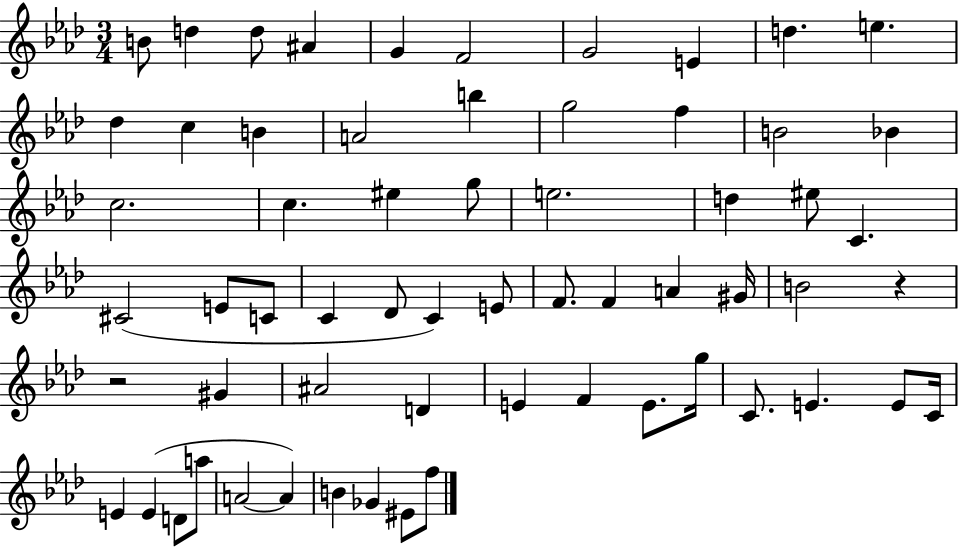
X:1
T:
M:3/4
L:1/8
K:Ab
=B =d2 =d ^A2 | G2 F4 | G4 =E2 | =d3 =e3 |
d2 c2 =B2 | =A4 =b2 | g4 f2 | =B4 _B2 |
c6 | c3 ^e2 g | =e6 | =d2 ^e C3 |
(^C4 =E =C | C2 D C2) =E | F3/2 F2 =A2 ^G/2 | =B4 z2 |
z4 ^G2 | ^A4 =D2 | =E2 F2 =E3/2 g/2 | C3/2 =E3 =E C/2 |
=E2 (=E2 =D =a | =A4- =A2) | =B2 _G2 ^E f |]